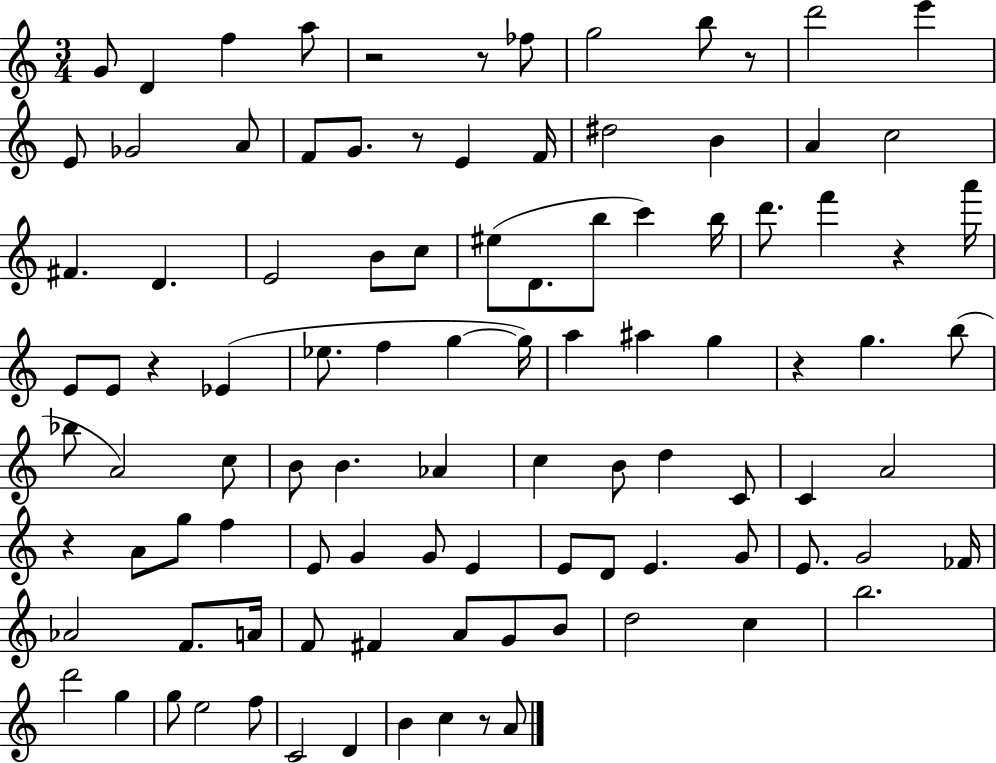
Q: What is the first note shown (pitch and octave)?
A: G4